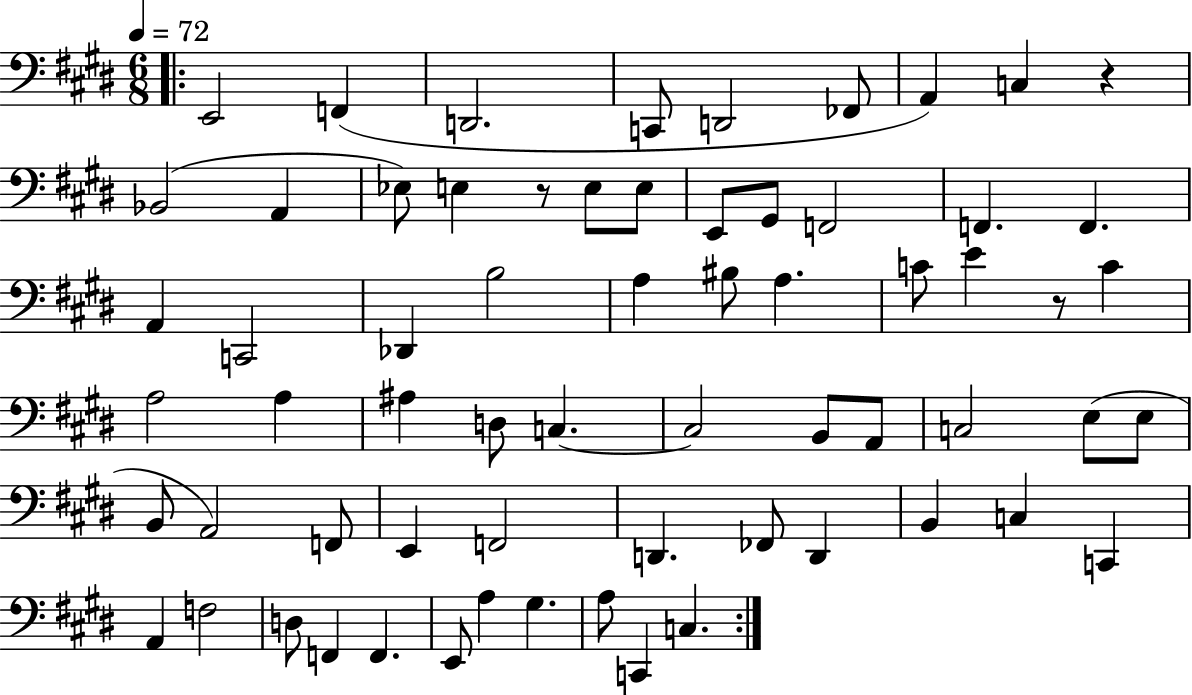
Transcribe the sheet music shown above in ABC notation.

X:1
T:
M:6/8
L:1/8
Q:1/4=72
K:E clef=bass
|: E,,4 (=F,,2 | =D,,6 | =C,, =D,,4 _F,, | A,,2) =C,2 z2 |
(_B,,4 A,,2 | _E,) =E,2 z =E, =E, | E,, G,, =F,,4 | =F,,3 =F,,3 |
A,,2 =C,,4 | _D,,2 B,4 | A,2 ^B, A,3 | =C E2 z =C2 |
A,4 A,2 | ^A,2 =D, =C,3- | =C,4 B,, A,, | =C,4 (E, E, |
B,, A,,4) =F,, | E,,2 =F,,4 | =D,,3 _F,, =D,,2 | B,,2 =C,2 =C,,2 |
A,,2 =F,4 | =D, =F,,2 =F,,3 | E,, A,2 G,3 | A, =C,,2 =C,3 :|